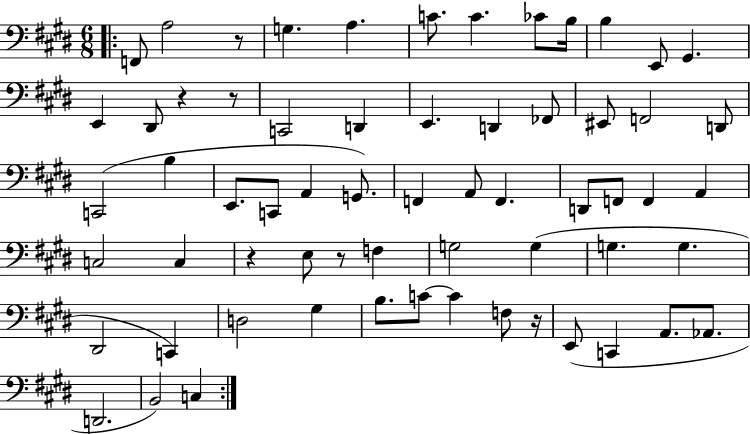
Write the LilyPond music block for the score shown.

{
  \clef bass
  \numericTimeSignature
  \time 6/8
  \key e \major
  \repeat volta 2 { \bar ".|:" f,8 a2 r8 | g4. a4. | c'8. c'4. ces'8 b16 | b4 e,8 gis,4. | \break e,4 dis,8 r4 r8 | c,2 d,4 | e,4. d,4 fes,8 | eis,8 f,2 d,8 | \break c,2( b4 | e,8. c,8 a,4 g,8.) | f,4 a,8 f,4. | d,8 f,8 f,4 a,4 | \break c2 c4 | r4 e8 r8 f4 | g2 g4( | g4. g4. | \break dis,2 c,4) | d2 gis4 | b8. c'8~ c'4 f8 r16 | e,8( c,4 a,8. aes,8. | \break d,2. | b,2) c4 | }
}